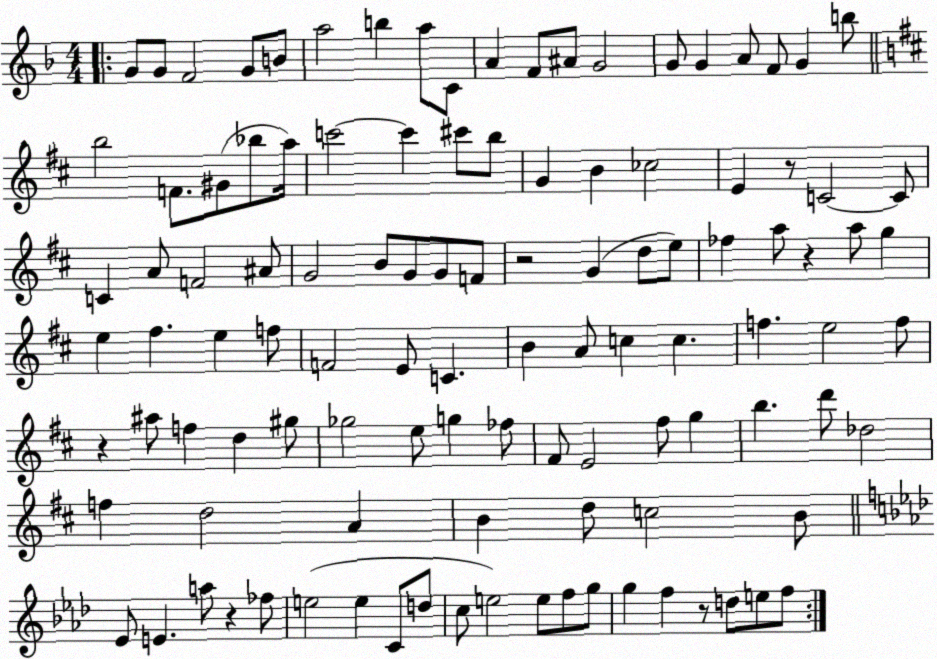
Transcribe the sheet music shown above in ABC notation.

X:1
T:
M:4/4
L:1/8
K:F
|: G G F4 G =B | a4 =b2 a C | A2 F ^A G4 | G G2 A F G2 =b ||
K:D
b4 =F3/2 (^G _b a/2) | =c'4- =c'2 ^c' b | G2 B2 _c4 | E2 z =C4- =C |
=C2 A =F4 ^A | G4 B G G =F | z4 (G2 d e) | _f2 a z2 a g2 |
e2 f3 e2 =f | =F4 E =C3 | B2 A =c2 =c3 | =f3 e4 =f |
z2 ^a =f2 d2 ^g | _g4 e =g2 _f | F E4 f g2 | b3 d' _d4 |
=f2 d4 A2 | B2 d =c4 B ||
K:Fm
E =E3 =a z2 _f | (=e4 =e2 C =d | c =e4) =e f g | g2 f2 z =d =e f :|